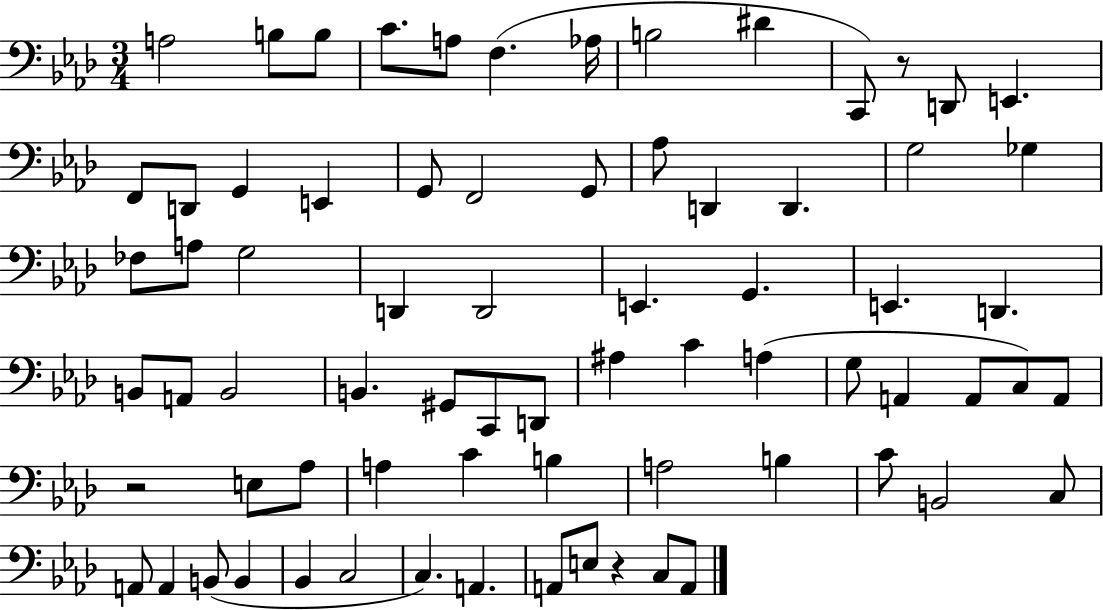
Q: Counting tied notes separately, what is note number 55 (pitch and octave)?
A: B3